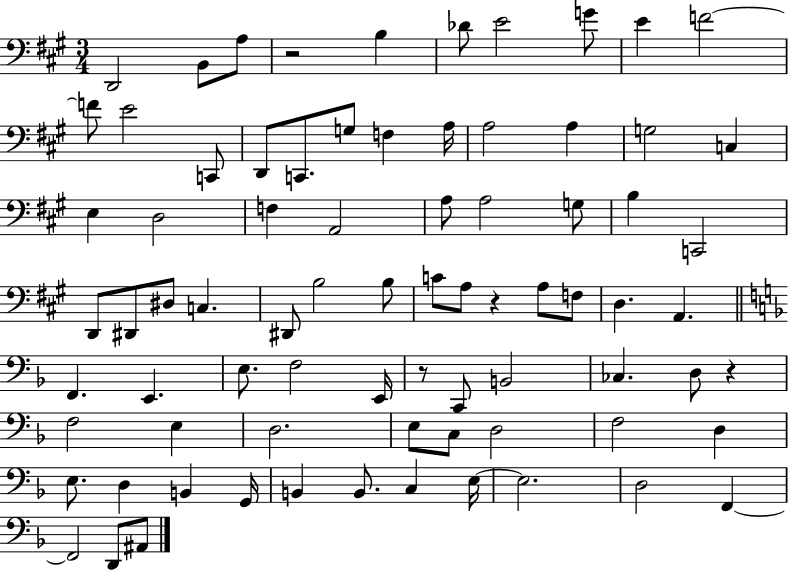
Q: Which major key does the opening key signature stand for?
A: A major